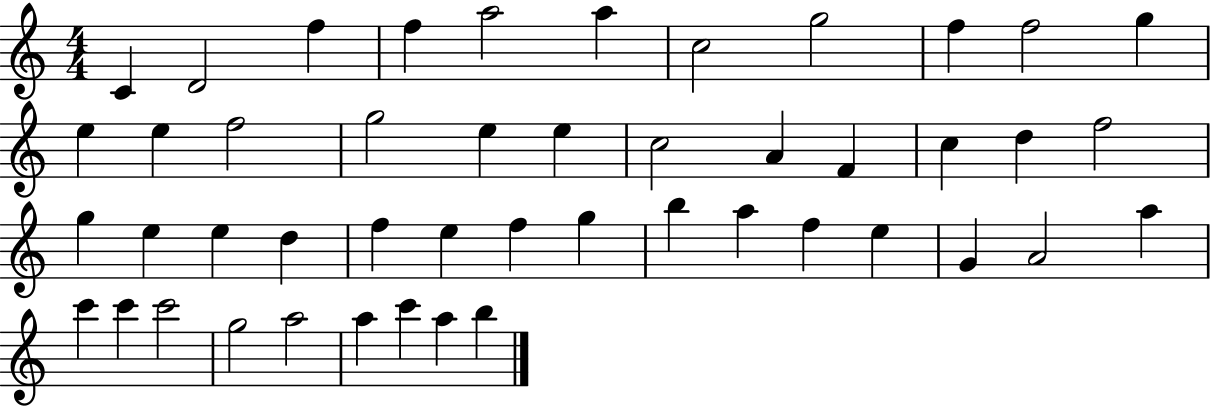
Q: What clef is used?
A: treble